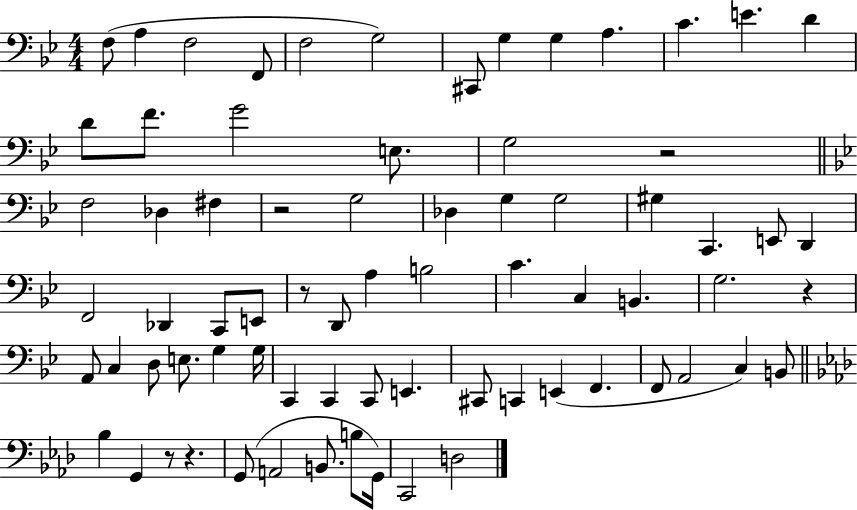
{
  \clef bass
  \numericTimeSignature
  \time 4/4
  \key bes \major
  f8( a4 f2 f,8 | f2 g2) | cis,8 g4 g4 a4. | c'4. e'4. d'4 | \break d'8 f'8. g'2 e8. | g2 r2 | \bar "||" \break \key bes \major f2 des4 fis4 | r2 g2 | des4 g4 g2 | gis4 c,4. e,8 d,4 | \break f,2 des,4 c,8 e,8 | r8 d,8 a4 b2 | c'4. c4 b,4. | g2. r4 | \break a,8 c4 d8 e8. g4 g16 | c,4 c,4 c,8 e,4. | cis,8 c,4 e,4( f,4. | f,8 a,2 c4) b,8 | \break \bar "||" \break \key f \minor bes4 g,4 r8 r4. | g,8( a,2 b,8. b8 g,16) | c,2 d2 | \bar "|."
}